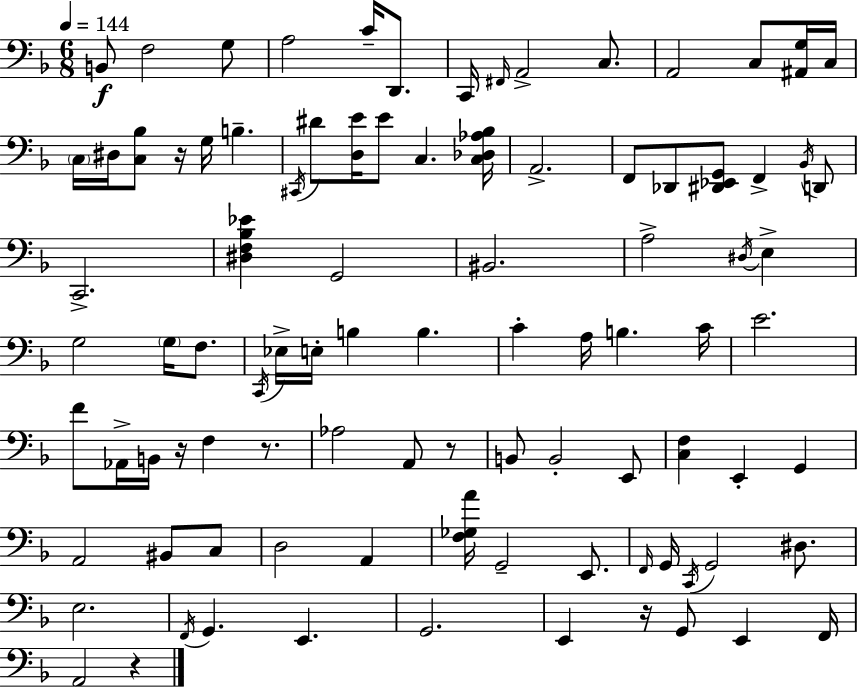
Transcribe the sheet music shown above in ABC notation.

X:1
T:
M:6/8
L:1/8
Q:1/4=144
K:Dm clef=bass
!f!=B,, F,4 G, | A,4 !tenuto!C/2 D,,3/2 | C,,/2 {^F,,/2} !accent!A,,4 C,3/2 | A,,4 C, [^A,,G,]/2 C,/2 |
C,/2 ^D,/2 [C,B,] z/2 G,/2 !tenuto!=B,3 | {/^C,,/2} ^D [=D,E]/2 E =C,3 [=C,_D,_A,B,]/2 | !accent!A,,6 | F,, _D,, [^D,,_E,,G,,] !accent!F,,2 {/B,,/2} =D,, |
!accent!C,,6 | [^D,F,B,_E]2 G,,4 | ^B,,6 | !accent!A,4 {/^D,/2} !accent!E,2 |
G,4 G,/2 F,3/2 | {/C,,/2} !accent!_E,/2 .=E,/2 =B,2 =B,3 | .C2 A,/2 =B,3 C/2 | E6 |
F !accent!_A,,/2 =B,,/2 z/2 F,2 z3/2 | _A,4 =A,, z | =B,, .=B,,4 E,, | [C,F,]2 .E,,2 G,,2 |
A,,4 ^B,, C, | D,4 A,,2 | [F,_G,A]/2 !tenuto!=G,,4 E,,3/2 | {F,,/2} G,,/2 {/C,,/2} G,,4 ^D,3/2 |
E,6 | {/F,,/2} G,,3 E,,3 | G,,6 | E,,2 z/2 G,, E,,2 F,,/2 |
A,,4 z2 |]